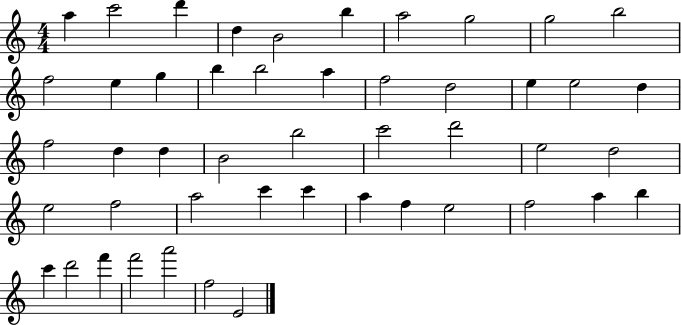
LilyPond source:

{
  \clef treble
  \numericTimeSignature
  \time 4/4
  \key c \major
  a''4 c'''2 d'''4 | d''4 b'2 b''4 | a''2 g''2 | g''2 b''2 | \break f''2 e''4 g''4 | b''4 b''2 a''4 | f''2 d''2 | e''4 e''2 d''4 | \break f''2 d''4 d''4 | b'2 b''2 | c'''2 d'''2 | e''2 d''2 | \break e''2 f''2 | a''2 c'''4 c'''4 | a''4 f''4 e''2 | f''2 a''4 b''4 | \break c'''4 d'''2 f'''4 | f'''2 a'''2 | f''2 e'2 | \bar "|."
}